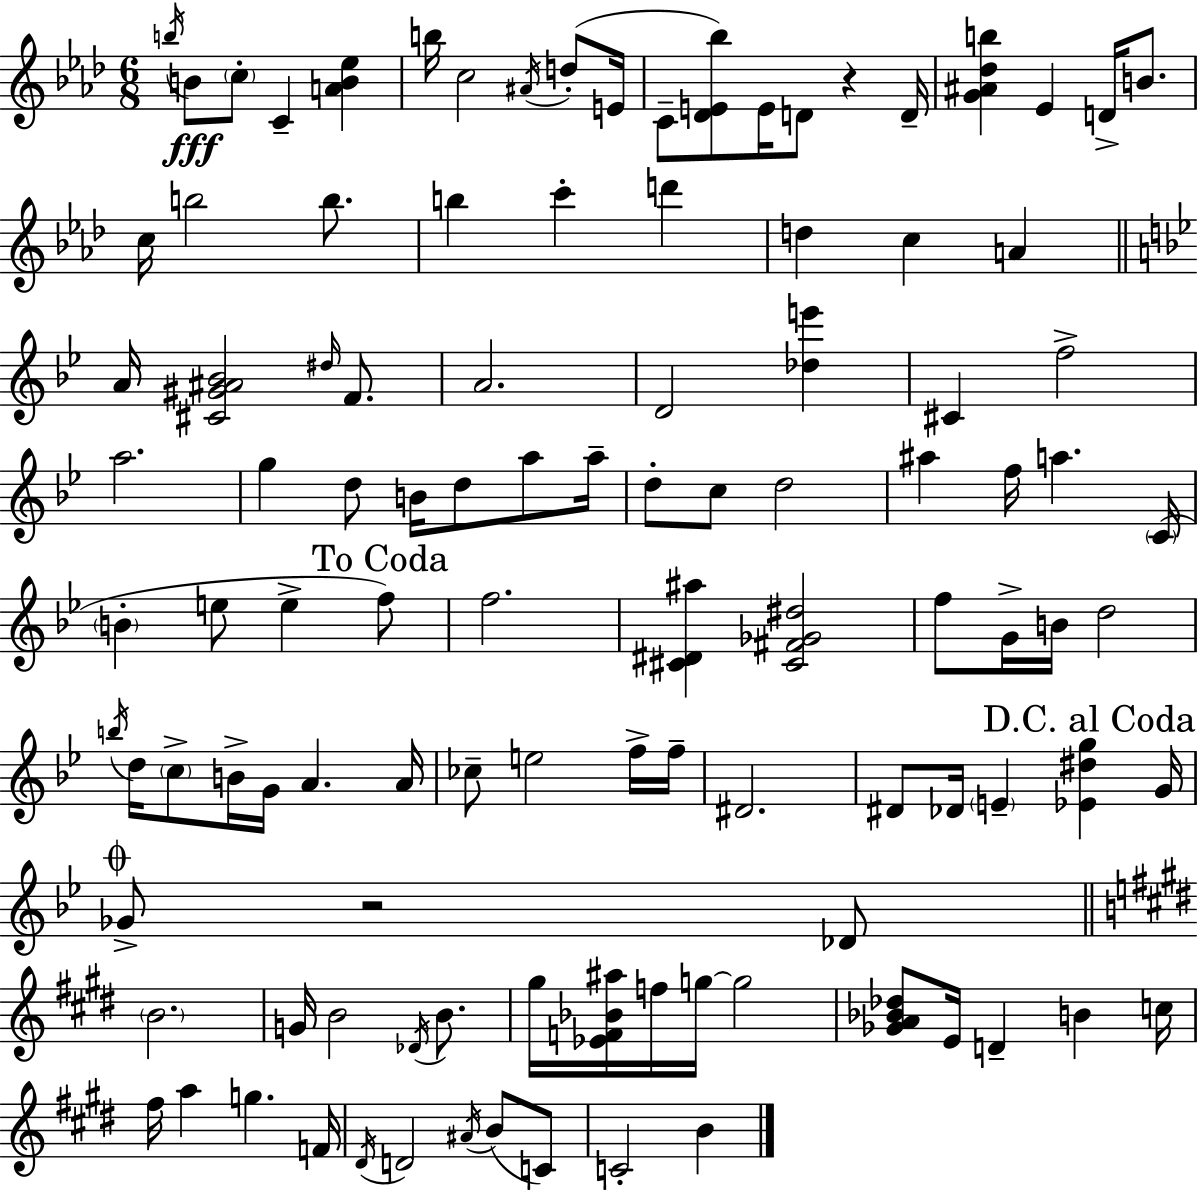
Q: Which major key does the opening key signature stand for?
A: Ab major